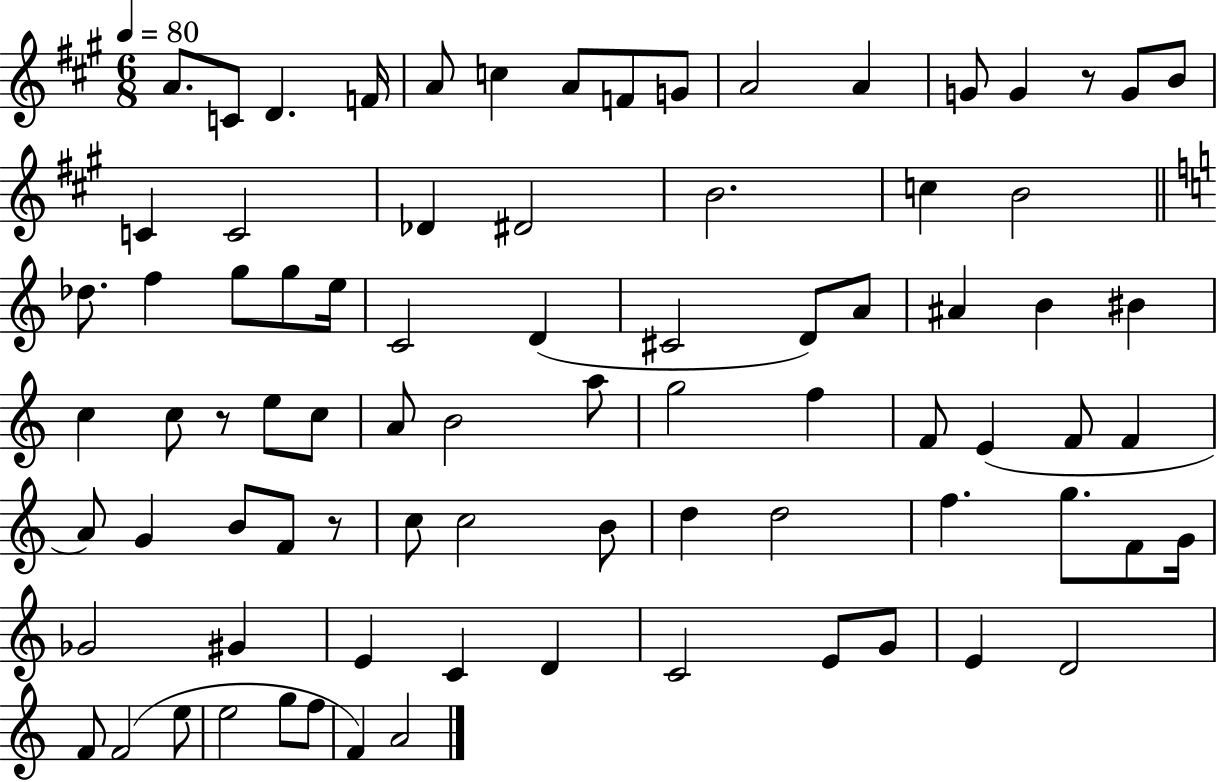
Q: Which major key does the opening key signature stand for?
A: A major